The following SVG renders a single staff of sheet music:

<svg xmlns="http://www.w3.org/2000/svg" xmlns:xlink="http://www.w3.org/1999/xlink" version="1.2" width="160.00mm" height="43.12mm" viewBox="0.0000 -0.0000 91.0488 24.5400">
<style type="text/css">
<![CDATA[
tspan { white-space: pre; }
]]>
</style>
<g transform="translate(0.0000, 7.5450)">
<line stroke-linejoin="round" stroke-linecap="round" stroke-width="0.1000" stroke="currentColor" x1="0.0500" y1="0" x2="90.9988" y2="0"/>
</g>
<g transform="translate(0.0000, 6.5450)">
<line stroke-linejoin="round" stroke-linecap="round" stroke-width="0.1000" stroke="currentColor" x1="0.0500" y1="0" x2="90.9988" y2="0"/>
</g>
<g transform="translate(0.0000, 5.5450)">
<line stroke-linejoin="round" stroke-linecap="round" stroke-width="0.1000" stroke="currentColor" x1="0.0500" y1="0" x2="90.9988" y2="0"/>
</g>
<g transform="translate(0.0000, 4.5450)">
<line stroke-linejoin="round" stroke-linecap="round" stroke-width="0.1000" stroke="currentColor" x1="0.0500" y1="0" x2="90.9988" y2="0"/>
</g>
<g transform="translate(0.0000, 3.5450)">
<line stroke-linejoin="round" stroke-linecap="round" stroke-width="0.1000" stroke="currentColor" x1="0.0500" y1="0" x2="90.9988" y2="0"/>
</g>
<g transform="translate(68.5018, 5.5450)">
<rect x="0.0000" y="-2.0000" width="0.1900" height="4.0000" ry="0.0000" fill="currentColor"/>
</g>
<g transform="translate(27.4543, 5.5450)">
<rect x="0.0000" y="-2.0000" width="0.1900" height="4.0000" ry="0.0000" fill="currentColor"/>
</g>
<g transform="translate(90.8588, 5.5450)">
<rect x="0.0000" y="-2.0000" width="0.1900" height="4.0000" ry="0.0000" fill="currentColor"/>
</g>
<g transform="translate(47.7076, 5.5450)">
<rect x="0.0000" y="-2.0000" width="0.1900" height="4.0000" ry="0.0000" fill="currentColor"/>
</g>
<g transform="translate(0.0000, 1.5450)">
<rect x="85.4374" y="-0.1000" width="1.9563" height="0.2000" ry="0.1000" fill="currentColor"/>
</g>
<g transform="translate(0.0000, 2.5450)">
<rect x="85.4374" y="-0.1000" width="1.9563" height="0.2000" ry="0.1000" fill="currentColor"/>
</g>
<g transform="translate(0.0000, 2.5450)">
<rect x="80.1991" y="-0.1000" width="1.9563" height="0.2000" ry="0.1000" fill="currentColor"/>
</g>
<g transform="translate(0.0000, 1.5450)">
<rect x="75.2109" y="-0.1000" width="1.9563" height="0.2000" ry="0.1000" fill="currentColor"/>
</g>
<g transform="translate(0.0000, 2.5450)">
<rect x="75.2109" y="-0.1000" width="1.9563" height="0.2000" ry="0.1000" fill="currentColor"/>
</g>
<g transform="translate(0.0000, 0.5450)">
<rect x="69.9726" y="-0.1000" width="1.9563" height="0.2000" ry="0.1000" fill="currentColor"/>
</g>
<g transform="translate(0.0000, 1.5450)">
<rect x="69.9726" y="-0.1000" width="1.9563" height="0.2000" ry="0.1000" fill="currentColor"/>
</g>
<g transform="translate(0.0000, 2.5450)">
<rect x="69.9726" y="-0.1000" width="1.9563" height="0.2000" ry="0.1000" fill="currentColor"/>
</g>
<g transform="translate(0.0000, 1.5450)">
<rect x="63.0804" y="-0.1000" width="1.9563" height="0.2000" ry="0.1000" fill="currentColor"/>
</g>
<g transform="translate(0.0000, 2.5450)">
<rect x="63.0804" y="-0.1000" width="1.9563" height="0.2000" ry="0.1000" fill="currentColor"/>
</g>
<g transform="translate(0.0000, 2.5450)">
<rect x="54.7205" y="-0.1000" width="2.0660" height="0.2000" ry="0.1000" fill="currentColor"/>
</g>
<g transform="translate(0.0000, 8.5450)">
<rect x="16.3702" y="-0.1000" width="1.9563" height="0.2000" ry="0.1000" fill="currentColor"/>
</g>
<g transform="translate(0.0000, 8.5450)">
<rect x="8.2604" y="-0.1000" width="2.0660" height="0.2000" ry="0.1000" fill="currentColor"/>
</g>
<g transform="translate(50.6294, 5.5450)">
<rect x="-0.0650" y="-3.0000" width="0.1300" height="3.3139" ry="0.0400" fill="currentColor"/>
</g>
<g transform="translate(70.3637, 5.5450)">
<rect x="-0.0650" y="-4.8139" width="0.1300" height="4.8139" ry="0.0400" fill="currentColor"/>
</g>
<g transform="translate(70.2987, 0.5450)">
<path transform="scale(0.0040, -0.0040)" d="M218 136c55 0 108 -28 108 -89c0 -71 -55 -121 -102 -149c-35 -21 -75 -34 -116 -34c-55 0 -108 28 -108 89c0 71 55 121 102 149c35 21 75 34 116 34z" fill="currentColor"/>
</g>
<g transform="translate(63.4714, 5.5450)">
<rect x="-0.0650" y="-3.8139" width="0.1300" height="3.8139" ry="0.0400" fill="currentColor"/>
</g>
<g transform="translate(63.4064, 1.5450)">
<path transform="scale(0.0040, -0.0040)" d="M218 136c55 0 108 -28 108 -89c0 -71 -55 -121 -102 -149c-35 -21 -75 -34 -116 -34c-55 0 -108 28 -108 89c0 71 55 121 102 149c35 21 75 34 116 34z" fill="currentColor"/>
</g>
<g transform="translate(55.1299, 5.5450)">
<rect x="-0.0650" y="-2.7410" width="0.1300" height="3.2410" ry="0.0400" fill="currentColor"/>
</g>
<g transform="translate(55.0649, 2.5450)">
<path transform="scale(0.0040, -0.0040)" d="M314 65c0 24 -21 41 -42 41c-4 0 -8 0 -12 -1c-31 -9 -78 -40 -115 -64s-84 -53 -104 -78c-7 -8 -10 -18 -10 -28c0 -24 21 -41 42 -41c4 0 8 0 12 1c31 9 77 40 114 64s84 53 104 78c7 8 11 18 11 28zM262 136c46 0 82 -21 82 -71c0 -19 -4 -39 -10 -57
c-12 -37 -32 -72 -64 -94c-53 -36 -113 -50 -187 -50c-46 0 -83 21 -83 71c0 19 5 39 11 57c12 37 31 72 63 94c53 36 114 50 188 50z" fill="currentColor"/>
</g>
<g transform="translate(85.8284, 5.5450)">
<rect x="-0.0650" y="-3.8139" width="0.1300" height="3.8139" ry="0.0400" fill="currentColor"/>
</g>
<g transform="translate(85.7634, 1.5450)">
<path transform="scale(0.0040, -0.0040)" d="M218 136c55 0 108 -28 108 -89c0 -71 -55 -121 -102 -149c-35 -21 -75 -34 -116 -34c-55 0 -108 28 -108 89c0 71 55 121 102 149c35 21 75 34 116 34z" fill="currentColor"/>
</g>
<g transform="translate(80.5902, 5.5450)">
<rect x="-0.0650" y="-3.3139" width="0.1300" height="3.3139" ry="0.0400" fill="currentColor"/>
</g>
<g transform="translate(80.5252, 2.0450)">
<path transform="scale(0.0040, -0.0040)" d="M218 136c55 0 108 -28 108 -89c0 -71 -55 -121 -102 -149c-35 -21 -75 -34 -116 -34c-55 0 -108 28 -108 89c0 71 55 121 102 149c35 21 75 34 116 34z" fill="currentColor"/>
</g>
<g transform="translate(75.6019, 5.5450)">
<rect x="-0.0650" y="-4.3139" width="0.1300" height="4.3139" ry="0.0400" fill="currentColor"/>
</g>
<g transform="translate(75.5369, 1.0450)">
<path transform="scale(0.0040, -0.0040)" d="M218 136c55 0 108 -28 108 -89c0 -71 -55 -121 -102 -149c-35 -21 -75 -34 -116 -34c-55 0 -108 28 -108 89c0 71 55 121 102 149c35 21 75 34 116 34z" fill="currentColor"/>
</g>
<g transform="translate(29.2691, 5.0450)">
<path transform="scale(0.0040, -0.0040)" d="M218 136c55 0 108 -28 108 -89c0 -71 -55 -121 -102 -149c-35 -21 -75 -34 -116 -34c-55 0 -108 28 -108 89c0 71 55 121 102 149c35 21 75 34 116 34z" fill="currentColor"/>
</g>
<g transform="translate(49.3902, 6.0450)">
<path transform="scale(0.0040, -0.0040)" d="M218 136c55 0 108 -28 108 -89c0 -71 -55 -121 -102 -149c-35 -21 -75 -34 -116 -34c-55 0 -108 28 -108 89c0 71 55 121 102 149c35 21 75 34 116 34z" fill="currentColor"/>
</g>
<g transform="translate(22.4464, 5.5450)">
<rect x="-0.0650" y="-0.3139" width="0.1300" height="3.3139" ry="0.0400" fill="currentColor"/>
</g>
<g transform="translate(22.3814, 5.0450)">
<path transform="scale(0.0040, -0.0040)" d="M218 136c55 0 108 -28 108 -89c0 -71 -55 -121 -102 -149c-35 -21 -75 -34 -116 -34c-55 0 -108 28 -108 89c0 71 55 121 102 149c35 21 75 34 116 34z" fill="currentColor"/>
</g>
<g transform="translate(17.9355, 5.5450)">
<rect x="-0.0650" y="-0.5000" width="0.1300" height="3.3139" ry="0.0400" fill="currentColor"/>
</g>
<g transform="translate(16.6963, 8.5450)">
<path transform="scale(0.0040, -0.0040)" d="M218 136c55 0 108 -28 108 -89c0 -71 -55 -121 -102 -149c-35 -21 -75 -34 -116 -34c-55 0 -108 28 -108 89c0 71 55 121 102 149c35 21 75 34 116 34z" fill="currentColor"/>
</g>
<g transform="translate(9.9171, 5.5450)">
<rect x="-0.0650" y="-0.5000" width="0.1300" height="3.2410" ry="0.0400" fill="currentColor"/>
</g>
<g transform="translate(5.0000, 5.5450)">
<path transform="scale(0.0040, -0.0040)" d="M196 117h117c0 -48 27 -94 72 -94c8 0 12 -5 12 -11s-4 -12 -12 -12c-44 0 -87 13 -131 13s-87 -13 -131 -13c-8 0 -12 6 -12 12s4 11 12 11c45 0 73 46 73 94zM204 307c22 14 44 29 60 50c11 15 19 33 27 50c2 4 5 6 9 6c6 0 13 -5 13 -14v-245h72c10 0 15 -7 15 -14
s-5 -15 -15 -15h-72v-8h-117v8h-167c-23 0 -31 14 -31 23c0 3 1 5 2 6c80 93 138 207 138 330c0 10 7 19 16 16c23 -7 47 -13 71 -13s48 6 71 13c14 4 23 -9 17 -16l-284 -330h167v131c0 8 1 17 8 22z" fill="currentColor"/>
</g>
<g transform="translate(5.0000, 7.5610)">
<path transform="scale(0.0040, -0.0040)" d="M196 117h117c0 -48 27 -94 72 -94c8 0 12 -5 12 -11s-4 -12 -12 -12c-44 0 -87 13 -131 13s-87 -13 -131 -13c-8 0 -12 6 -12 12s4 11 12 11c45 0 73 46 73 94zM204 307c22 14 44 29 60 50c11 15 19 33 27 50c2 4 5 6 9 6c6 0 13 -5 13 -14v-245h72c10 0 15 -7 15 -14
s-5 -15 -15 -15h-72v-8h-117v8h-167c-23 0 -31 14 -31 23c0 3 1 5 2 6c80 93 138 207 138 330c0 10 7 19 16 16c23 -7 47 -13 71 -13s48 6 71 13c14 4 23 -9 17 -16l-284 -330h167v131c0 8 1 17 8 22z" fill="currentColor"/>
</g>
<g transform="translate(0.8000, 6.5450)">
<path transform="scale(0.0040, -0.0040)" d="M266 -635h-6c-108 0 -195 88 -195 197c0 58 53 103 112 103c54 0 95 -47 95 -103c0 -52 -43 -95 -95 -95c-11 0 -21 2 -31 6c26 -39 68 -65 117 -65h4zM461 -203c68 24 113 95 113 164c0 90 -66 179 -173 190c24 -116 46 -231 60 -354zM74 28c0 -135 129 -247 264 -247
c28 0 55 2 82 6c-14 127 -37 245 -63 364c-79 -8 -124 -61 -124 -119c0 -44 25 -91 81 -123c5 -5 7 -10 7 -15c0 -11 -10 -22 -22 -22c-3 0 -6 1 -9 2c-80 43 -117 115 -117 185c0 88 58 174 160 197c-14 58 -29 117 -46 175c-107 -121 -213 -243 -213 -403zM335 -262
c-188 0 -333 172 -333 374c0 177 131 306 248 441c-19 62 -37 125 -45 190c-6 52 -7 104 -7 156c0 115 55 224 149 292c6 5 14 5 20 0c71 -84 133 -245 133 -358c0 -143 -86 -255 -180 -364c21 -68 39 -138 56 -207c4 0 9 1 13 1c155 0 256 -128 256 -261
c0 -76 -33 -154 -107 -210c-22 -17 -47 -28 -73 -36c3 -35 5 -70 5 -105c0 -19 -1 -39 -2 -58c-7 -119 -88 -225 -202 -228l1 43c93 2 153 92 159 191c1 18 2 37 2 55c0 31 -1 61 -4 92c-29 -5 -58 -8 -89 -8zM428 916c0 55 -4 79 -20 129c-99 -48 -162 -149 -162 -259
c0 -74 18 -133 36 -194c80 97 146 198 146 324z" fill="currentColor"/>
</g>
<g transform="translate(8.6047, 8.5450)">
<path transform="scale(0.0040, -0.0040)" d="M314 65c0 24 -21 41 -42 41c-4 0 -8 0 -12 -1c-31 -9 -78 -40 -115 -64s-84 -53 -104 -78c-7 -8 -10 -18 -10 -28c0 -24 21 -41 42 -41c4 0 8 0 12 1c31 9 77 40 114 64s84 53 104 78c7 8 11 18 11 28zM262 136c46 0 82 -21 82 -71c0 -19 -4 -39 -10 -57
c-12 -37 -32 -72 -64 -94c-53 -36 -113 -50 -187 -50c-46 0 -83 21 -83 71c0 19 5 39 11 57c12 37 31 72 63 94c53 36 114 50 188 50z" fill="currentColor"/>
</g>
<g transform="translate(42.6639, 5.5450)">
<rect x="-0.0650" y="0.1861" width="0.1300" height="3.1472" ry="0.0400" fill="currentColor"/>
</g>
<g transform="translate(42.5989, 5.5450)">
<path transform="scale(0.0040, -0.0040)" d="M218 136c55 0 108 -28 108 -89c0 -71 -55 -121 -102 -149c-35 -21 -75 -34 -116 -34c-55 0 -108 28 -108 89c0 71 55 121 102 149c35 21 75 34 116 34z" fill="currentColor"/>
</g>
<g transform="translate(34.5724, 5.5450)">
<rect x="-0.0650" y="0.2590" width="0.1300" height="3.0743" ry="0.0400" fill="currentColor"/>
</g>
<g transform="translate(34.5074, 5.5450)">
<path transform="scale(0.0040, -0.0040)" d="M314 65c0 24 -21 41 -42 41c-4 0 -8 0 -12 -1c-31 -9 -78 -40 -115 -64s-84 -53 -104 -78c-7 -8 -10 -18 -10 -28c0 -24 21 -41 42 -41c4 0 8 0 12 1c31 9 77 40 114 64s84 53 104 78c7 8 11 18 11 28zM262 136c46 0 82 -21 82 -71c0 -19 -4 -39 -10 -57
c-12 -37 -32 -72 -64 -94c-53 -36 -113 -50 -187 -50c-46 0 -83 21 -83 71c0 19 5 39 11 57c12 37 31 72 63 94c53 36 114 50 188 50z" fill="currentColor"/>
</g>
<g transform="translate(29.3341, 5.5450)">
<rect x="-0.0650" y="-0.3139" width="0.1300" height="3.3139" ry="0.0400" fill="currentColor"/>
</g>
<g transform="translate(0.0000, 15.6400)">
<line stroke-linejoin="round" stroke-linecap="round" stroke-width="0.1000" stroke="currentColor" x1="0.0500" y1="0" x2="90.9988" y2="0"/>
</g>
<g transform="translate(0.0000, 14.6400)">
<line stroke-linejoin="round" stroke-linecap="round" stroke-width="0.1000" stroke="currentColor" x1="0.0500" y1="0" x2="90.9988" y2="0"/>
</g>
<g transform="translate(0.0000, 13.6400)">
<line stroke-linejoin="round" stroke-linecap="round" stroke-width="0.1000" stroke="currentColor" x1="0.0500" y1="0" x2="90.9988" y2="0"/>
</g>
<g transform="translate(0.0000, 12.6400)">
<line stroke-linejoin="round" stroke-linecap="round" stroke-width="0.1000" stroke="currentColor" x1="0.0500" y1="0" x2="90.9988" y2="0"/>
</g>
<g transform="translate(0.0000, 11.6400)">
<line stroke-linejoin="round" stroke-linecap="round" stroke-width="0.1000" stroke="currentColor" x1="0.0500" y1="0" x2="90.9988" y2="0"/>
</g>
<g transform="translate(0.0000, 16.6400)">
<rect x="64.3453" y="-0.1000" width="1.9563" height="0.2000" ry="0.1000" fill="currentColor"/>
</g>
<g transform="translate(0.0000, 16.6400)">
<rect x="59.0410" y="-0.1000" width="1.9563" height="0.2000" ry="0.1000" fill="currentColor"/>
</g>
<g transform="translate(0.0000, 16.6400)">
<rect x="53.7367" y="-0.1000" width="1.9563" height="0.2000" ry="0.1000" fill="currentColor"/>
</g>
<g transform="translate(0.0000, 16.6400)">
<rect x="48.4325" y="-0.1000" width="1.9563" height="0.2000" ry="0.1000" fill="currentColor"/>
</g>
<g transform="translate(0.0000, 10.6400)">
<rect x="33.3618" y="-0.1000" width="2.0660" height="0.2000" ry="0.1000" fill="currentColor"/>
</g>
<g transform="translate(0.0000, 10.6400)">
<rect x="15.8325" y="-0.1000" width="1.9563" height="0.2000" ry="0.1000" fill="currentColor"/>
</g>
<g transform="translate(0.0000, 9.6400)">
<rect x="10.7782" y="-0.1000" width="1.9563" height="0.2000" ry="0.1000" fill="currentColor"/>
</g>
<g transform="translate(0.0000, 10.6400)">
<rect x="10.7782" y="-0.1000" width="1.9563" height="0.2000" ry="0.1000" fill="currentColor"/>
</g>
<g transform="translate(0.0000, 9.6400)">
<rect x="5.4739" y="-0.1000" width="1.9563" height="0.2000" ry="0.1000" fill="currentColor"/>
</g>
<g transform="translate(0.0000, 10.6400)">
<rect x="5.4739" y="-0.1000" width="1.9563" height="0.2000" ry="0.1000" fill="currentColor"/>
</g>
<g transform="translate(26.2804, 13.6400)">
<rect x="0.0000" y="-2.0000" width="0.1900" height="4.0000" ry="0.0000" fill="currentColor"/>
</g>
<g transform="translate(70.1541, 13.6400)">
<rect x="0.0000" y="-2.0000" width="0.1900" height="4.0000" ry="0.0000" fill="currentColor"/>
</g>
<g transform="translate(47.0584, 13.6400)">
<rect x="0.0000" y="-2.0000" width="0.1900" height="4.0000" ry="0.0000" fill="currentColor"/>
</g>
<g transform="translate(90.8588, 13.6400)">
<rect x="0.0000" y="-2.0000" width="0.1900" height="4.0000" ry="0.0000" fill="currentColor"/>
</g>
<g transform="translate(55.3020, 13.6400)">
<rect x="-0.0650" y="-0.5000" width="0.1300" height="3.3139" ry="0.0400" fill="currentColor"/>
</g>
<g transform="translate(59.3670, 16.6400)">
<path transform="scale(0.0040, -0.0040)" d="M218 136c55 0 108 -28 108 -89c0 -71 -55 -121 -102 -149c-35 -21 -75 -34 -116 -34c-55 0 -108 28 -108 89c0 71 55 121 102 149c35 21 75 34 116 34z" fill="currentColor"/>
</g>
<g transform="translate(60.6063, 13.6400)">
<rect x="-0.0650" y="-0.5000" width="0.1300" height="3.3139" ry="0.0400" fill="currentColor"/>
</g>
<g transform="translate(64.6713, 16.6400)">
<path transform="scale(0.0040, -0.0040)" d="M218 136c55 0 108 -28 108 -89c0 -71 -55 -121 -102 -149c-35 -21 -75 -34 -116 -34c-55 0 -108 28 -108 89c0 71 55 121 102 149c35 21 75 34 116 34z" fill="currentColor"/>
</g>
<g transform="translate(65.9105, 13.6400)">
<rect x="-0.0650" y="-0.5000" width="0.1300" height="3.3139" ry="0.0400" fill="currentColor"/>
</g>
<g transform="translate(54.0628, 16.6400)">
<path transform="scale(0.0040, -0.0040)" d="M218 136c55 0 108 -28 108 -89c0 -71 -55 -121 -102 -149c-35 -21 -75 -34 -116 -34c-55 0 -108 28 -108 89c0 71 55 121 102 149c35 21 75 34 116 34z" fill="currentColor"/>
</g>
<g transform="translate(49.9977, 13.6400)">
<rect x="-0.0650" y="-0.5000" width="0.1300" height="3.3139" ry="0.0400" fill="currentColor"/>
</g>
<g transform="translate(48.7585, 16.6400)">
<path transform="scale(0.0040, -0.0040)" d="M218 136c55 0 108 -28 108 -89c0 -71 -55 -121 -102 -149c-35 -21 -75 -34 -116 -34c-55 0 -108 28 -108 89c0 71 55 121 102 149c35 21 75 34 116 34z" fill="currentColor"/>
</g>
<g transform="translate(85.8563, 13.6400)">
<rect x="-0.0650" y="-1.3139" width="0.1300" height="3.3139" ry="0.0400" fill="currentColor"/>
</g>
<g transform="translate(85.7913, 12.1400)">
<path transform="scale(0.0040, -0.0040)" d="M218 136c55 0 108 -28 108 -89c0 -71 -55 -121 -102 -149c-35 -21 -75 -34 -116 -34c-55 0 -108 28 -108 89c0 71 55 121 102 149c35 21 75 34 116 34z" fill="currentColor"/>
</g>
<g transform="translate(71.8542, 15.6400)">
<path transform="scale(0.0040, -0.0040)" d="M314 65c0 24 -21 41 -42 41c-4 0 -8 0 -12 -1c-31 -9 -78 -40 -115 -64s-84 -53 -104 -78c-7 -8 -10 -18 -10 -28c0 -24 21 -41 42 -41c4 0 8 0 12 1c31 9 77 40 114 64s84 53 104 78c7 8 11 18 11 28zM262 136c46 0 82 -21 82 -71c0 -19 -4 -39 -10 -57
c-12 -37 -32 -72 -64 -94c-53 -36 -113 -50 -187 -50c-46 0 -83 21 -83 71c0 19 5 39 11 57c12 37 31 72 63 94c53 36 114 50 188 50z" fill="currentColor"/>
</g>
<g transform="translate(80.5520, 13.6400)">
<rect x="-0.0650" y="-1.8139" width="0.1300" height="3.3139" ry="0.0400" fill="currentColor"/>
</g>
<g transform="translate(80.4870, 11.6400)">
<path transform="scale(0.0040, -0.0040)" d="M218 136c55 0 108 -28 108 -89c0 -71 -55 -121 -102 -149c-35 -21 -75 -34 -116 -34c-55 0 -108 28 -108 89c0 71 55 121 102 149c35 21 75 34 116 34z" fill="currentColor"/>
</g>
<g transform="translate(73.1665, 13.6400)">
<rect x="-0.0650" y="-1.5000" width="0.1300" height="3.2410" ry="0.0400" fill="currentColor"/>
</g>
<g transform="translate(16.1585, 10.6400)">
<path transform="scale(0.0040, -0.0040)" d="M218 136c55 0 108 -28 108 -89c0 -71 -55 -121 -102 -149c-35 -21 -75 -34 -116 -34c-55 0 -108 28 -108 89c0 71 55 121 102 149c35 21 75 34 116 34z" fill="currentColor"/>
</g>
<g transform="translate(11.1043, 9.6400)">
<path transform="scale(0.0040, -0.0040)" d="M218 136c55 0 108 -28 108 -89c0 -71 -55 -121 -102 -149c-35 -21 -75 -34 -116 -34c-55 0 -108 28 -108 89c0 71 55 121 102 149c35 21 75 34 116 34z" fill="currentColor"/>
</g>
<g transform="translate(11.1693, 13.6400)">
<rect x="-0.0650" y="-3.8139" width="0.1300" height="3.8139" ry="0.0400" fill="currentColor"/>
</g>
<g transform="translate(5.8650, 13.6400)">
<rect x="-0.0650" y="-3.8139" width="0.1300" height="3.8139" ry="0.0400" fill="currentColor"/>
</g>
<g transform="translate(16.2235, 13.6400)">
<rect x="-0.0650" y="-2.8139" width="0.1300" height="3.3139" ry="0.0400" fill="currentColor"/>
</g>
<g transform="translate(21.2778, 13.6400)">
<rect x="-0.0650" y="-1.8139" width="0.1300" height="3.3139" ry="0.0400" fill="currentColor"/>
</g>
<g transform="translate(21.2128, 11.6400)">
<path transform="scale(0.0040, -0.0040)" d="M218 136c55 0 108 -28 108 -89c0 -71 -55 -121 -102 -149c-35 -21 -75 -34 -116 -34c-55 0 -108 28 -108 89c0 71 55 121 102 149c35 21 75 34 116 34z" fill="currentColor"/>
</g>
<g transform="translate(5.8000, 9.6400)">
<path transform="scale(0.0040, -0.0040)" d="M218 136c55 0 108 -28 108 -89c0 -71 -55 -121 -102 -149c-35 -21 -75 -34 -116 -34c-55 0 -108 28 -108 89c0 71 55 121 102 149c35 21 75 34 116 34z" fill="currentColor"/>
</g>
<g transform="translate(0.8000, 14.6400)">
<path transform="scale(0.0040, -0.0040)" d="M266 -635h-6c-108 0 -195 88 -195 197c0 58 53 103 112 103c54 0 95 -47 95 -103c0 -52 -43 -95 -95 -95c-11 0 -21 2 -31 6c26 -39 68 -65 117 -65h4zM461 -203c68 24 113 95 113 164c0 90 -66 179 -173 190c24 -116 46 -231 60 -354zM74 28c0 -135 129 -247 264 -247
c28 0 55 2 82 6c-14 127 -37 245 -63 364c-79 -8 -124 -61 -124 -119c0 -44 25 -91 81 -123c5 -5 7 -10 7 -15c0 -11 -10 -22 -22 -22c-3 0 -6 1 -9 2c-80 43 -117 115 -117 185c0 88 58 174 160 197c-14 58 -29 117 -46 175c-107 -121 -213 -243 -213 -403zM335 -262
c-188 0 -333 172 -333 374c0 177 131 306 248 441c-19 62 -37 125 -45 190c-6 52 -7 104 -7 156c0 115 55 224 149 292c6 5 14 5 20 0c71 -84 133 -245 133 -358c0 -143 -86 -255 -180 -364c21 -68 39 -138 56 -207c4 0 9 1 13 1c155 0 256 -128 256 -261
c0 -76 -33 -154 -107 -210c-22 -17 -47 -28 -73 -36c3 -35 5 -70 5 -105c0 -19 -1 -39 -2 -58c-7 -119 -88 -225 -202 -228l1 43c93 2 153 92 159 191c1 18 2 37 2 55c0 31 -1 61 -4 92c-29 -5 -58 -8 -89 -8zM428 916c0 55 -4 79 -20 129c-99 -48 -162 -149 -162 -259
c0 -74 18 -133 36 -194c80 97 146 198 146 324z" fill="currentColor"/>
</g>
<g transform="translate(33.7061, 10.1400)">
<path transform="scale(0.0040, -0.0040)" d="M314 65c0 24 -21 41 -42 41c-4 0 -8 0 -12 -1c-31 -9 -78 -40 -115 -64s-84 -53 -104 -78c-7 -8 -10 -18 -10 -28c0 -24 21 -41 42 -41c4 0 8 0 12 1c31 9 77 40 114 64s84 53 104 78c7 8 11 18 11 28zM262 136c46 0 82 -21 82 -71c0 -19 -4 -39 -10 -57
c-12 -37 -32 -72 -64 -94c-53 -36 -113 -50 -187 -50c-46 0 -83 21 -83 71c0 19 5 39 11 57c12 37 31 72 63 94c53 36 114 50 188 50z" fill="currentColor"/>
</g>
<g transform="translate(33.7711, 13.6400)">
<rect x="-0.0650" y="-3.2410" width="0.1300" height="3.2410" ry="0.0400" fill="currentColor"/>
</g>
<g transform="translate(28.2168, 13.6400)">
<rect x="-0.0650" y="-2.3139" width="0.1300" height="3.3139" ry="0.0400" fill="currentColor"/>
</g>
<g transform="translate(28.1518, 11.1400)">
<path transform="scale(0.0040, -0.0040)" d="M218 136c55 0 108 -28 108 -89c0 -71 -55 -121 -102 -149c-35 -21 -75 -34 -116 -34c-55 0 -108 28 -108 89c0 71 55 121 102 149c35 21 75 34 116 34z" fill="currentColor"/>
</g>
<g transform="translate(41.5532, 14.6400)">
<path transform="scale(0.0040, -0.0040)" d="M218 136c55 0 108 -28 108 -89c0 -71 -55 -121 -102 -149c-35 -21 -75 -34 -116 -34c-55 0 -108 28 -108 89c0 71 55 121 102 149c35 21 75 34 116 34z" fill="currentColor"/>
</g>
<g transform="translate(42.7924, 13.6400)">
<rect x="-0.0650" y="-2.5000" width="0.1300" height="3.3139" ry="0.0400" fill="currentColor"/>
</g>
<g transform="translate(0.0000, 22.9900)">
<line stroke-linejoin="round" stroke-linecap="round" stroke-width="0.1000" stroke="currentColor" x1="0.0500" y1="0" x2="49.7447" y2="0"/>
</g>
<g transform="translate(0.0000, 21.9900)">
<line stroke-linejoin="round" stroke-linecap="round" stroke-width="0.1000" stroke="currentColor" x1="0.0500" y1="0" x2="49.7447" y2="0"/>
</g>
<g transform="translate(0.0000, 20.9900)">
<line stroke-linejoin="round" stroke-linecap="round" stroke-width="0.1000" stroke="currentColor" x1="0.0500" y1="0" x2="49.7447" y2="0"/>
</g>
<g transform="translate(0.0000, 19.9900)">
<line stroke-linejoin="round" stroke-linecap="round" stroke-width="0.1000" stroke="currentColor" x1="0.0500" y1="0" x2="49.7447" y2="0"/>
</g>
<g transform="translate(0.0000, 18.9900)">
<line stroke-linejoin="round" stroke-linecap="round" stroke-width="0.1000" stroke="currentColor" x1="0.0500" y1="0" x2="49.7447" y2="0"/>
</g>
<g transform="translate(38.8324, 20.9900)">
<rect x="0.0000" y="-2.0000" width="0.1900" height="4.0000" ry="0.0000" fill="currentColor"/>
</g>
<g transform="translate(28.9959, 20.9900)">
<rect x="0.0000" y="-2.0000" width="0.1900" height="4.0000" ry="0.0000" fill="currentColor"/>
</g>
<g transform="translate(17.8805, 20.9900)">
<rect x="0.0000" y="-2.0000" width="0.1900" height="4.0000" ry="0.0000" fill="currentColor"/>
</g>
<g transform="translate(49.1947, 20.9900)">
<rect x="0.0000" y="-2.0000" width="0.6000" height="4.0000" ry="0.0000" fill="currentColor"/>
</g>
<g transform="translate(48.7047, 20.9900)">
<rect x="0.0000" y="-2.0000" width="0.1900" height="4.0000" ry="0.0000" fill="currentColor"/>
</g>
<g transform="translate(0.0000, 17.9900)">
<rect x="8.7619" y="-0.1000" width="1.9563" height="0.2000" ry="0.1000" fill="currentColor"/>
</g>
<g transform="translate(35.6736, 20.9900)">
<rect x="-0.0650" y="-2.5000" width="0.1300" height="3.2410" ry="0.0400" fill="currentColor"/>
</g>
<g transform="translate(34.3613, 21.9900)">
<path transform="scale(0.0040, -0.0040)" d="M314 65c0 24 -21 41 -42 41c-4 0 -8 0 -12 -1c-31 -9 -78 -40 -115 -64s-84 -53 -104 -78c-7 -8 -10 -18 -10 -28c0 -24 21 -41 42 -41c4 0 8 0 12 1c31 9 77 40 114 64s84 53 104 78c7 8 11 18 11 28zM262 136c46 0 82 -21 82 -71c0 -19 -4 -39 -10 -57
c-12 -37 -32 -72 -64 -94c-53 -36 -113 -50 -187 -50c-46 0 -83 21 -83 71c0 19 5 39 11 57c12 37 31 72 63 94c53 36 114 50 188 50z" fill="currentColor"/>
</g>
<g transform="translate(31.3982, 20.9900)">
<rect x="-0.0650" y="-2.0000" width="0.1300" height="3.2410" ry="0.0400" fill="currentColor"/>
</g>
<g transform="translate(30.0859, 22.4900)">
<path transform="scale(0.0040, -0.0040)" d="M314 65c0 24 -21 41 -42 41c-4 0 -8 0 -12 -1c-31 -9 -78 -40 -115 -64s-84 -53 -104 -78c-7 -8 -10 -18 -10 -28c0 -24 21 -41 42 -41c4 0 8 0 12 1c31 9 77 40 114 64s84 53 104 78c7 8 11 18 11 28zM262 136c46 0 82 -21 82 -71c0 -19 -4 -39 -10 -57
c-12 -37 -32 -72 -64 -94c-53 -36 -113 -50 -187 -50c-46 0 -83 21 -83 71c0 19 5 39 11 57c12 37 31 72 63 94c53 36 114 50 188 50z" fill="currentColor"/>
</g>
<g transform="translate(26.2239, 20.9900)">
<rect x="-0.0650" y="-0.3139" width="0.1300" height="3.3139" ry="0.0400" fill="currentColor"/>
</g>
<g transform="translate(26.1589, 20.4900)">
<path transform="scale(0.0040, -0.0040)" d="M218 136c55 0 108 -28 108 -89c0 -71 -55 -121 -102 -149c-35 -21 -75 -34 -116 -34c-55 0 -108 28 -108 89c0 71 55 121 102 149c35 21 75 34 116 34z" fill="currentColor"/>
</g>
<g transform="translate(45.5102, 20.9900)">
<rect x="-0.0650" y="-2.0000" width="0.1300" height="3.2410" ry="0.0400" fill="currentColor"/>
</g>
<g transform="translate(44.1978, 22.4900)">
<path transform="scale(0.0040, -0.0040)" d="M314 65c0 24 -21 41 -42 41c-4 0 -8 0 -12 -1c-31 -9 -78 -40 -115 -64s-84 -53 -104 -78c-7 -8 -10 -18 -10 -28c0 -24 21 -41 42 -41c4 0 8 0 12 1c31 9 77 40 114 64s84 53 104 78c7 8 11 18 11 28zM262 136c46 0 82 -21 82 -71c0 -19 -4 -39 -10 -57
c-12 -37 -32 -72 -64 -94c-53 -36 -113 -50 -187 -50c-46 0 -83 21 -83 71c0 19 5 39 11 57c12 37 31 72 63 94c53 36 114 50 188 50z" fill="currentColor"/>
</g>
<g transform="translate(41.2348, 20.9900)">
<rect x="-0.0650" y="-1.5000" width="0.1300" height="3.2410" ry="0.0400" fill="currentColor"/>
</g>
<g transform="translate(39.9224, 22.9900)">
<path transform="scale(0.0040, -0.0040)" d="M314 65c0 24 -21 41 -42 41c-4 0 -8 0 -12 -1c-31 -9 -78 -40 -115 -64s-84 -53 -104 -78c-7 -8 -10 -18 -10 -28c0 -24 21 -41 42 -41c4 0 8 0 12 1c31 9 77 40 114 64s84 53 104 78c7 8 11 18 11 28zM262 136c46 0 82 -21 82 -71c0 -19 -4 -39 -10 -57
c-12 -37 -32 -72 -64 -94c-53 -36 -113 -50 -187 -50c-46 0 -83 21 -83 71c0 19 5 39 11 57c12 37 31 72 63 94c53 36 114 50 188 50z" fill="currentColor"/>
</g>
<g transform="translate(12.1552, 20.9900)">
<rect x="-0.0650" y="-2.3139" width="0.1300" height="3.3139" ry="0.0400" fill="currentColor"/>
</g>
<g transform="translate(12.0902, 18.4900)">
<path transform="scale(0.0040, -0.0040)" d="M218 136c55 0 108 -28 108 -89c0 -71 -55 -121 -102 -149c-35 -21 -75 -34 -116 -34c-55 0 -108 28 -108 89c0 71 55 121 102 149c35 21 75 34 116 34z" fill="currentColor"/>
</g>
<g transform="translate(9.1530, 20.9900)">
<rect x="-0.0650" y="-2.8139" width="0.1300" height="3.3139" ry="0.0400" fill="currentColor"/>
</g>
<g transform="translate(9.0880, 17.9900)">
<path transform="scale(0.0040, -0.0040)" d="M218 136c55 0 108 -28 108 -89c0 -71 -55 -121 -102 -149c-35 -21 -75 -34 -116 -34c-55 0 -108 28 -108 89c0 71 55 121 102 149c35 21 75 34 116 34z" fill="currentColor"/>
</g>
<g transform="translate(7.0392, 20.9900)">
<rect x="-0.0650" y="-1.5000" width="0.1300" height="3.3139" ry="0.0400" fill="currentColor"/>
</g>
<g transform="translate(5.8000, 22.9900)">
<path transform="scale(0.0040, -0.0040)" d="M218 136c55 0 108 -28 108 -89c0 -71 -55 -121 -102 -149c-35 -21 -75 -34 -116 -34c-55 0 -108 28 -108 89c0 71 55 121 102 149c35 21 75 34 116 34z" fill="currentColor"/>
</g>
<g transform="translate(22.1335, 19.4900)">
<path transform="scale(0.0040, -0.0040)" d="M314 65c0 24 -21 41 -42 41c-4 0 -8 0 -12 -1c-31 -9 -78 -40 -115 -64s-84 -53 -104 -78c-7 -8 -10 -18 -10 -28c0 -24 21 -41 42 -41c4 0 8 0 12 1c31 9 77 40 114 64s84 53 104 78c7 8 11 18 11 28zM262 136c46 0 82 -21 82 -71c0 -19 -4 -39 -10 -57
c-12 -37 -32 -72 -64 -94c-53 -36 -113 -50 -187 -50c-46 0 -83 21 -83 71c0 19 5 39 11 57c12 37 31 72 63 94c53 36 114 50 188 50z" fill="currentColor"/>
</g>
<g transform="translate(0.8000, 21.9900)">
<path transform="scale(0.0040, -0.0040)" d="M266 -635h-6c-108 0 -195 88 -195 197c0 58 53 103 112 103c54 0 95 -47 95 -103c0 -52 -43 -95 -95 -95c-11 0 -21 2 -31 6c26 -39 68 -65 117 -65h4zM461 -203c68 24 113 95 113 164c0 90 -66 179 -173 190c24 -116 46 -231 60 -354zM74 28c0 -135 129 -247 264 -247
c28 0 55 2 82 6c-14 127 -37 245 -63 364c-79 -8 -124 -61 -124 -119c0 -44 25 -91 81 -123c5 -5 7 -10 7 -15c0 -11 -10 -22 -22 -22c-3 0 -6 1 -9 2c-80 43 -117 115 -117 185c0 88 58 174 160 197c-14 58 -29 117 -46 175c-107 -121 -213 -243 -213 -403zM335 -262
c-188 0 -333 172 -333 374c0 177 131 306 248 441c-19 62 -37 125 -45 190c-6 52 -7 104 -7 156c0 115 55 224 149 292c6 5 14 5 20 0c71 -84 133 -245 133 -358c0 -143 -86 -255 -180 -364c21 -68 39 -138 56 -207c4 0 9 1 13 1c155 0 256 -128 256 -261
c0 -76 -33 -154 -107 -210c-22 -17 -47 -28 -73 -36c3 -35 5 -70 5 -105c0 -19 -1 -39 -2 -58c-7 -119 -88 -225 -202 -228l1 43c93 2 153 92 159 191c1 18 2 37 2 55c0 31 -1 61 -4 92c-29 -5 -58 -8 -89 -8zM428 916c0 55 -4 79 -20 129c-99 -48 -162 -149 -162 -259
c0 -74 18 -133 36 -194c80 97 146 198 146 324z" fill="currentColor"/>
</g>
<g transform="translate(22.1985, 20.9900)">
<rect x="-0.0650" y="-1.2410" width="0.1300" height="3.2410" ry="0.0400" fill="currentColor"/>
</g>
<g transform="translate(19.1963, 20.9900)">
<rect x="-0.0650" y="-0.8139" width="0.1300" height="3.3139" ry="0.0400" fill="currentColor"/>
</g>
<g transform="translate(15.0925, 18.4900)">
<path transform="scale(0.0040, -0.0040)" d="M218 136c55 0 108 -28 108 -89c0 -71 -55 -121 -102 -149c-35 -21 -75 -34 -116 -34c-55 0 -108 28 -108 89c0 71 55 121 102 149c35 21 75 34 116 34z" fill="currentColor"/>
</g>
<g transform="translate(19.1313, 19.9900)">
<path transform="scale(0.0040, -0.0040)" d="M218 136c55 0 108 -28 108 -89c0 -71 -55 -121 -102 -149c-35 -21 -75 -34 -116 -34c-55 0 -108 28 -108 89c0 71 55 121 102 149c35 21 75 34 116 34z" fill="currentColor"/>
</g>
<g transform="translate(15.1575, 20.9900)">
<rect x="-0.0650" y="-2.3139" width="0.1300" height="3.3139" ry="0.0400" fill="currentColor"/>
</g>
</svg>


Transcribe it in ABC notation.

X:1
T:
M:4/4
L:1/8
K:C
C4 C2 c2 | c2 B4 B2 | A2 a4 c'2 | e'2 d'2 b2 c'2 |
c'2 c'2 a2 f2 | g2 b4 G2 | C2 C2 C2 C2 | E4 f2 e2 |
E2 a2 g2 g2 | d2 e4 c2 | F4 G4 | E4 F4 |]